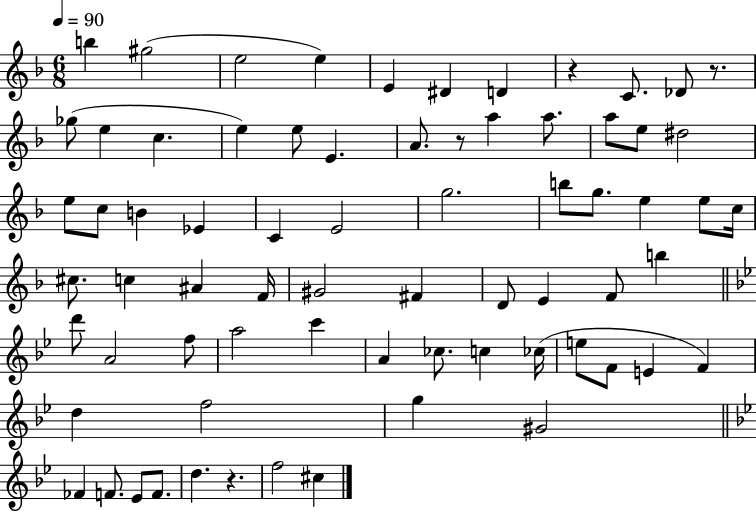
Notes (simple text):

B5/q G#5/h E5/h E5/q E4/q D#4/q D4/q R/q C4/e. Db4/e R/e. Gb5/e E5/q C5/q. E5/q E5/e E4/q. A4/e. R/e A5/q A5/e. A5/e E5/e D#5/h E5/e C5/e B4/q Eb4/q C4/q E4/h G5/h. B5/e G5/e. E5/q E5/e C5/s C#5/e. C5/q A#4/q F4/s G#4/h F#4/q D4/e E4/q F4/e B5/q D6/e A4/h F5/e A5/h C6/q A4/q Cb5/e. C5/q Cb5/s E5/e F4/e E4/q F4/q D5/q F5/h G5/q G#4/h Fb4/q F4/e. Eb4/e F4/e. D5/q. R/q. F5/h C#5/q